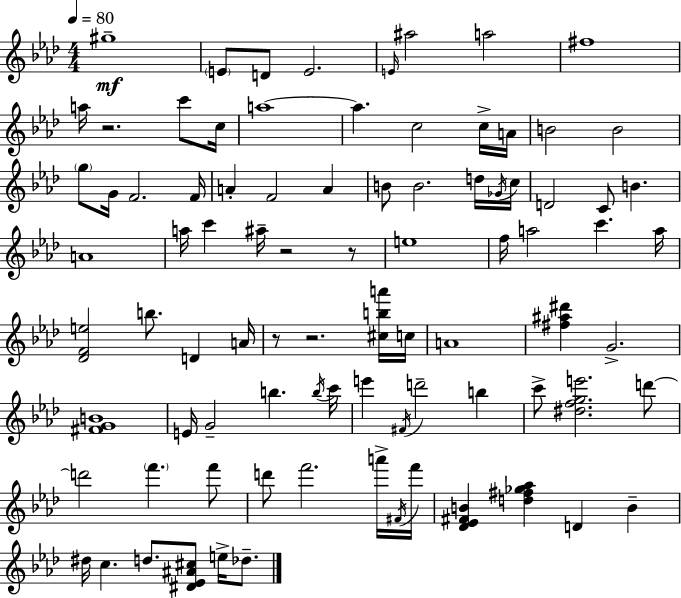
G#5/w E4/e D4/e E4/h. {E4/s} A#5/h A5/h F#5/w A5/s R/h. C6/e C5/s A5/w A5/q. C5/h C5/s A4/s B4/h B4/h G5/e G4/s F4/h. F4/s A4/q F4/h A4/q B4/e B4/h. D5/s {Gb4/s} C5/s D4/h C4/e B4/q. A4/w A5/s C6/q A#5/s R/h R/e E5/w F5/s A5/h C6/q. A5/s [Db4,F4,E5]/h B5/e. D4/q A4/s R/e R/h. [C#5,B5,A6]/s C5/s A4/w [F#5,A#5,D#6]/q G4/h. [F#4,G4,B4]/w E4/s G4/h B5/q. {B5/s} C6/s E6/q {F#4/s} D6/h B5/q C6/e [D#5,F5,G5,E6]/h. D6/e D6/h F6/q. F6/e D6/e F6/h. A6/s {F#4/s} F6/s [Db4,Eb4,F#4,B4]/q [D5,F#5,Gb5,Ab5]/q D4/q B4/q D#5/s C5/q. D5/e. [D#4,Eb4,A#4,C#5]/e E5/s Db5/e.